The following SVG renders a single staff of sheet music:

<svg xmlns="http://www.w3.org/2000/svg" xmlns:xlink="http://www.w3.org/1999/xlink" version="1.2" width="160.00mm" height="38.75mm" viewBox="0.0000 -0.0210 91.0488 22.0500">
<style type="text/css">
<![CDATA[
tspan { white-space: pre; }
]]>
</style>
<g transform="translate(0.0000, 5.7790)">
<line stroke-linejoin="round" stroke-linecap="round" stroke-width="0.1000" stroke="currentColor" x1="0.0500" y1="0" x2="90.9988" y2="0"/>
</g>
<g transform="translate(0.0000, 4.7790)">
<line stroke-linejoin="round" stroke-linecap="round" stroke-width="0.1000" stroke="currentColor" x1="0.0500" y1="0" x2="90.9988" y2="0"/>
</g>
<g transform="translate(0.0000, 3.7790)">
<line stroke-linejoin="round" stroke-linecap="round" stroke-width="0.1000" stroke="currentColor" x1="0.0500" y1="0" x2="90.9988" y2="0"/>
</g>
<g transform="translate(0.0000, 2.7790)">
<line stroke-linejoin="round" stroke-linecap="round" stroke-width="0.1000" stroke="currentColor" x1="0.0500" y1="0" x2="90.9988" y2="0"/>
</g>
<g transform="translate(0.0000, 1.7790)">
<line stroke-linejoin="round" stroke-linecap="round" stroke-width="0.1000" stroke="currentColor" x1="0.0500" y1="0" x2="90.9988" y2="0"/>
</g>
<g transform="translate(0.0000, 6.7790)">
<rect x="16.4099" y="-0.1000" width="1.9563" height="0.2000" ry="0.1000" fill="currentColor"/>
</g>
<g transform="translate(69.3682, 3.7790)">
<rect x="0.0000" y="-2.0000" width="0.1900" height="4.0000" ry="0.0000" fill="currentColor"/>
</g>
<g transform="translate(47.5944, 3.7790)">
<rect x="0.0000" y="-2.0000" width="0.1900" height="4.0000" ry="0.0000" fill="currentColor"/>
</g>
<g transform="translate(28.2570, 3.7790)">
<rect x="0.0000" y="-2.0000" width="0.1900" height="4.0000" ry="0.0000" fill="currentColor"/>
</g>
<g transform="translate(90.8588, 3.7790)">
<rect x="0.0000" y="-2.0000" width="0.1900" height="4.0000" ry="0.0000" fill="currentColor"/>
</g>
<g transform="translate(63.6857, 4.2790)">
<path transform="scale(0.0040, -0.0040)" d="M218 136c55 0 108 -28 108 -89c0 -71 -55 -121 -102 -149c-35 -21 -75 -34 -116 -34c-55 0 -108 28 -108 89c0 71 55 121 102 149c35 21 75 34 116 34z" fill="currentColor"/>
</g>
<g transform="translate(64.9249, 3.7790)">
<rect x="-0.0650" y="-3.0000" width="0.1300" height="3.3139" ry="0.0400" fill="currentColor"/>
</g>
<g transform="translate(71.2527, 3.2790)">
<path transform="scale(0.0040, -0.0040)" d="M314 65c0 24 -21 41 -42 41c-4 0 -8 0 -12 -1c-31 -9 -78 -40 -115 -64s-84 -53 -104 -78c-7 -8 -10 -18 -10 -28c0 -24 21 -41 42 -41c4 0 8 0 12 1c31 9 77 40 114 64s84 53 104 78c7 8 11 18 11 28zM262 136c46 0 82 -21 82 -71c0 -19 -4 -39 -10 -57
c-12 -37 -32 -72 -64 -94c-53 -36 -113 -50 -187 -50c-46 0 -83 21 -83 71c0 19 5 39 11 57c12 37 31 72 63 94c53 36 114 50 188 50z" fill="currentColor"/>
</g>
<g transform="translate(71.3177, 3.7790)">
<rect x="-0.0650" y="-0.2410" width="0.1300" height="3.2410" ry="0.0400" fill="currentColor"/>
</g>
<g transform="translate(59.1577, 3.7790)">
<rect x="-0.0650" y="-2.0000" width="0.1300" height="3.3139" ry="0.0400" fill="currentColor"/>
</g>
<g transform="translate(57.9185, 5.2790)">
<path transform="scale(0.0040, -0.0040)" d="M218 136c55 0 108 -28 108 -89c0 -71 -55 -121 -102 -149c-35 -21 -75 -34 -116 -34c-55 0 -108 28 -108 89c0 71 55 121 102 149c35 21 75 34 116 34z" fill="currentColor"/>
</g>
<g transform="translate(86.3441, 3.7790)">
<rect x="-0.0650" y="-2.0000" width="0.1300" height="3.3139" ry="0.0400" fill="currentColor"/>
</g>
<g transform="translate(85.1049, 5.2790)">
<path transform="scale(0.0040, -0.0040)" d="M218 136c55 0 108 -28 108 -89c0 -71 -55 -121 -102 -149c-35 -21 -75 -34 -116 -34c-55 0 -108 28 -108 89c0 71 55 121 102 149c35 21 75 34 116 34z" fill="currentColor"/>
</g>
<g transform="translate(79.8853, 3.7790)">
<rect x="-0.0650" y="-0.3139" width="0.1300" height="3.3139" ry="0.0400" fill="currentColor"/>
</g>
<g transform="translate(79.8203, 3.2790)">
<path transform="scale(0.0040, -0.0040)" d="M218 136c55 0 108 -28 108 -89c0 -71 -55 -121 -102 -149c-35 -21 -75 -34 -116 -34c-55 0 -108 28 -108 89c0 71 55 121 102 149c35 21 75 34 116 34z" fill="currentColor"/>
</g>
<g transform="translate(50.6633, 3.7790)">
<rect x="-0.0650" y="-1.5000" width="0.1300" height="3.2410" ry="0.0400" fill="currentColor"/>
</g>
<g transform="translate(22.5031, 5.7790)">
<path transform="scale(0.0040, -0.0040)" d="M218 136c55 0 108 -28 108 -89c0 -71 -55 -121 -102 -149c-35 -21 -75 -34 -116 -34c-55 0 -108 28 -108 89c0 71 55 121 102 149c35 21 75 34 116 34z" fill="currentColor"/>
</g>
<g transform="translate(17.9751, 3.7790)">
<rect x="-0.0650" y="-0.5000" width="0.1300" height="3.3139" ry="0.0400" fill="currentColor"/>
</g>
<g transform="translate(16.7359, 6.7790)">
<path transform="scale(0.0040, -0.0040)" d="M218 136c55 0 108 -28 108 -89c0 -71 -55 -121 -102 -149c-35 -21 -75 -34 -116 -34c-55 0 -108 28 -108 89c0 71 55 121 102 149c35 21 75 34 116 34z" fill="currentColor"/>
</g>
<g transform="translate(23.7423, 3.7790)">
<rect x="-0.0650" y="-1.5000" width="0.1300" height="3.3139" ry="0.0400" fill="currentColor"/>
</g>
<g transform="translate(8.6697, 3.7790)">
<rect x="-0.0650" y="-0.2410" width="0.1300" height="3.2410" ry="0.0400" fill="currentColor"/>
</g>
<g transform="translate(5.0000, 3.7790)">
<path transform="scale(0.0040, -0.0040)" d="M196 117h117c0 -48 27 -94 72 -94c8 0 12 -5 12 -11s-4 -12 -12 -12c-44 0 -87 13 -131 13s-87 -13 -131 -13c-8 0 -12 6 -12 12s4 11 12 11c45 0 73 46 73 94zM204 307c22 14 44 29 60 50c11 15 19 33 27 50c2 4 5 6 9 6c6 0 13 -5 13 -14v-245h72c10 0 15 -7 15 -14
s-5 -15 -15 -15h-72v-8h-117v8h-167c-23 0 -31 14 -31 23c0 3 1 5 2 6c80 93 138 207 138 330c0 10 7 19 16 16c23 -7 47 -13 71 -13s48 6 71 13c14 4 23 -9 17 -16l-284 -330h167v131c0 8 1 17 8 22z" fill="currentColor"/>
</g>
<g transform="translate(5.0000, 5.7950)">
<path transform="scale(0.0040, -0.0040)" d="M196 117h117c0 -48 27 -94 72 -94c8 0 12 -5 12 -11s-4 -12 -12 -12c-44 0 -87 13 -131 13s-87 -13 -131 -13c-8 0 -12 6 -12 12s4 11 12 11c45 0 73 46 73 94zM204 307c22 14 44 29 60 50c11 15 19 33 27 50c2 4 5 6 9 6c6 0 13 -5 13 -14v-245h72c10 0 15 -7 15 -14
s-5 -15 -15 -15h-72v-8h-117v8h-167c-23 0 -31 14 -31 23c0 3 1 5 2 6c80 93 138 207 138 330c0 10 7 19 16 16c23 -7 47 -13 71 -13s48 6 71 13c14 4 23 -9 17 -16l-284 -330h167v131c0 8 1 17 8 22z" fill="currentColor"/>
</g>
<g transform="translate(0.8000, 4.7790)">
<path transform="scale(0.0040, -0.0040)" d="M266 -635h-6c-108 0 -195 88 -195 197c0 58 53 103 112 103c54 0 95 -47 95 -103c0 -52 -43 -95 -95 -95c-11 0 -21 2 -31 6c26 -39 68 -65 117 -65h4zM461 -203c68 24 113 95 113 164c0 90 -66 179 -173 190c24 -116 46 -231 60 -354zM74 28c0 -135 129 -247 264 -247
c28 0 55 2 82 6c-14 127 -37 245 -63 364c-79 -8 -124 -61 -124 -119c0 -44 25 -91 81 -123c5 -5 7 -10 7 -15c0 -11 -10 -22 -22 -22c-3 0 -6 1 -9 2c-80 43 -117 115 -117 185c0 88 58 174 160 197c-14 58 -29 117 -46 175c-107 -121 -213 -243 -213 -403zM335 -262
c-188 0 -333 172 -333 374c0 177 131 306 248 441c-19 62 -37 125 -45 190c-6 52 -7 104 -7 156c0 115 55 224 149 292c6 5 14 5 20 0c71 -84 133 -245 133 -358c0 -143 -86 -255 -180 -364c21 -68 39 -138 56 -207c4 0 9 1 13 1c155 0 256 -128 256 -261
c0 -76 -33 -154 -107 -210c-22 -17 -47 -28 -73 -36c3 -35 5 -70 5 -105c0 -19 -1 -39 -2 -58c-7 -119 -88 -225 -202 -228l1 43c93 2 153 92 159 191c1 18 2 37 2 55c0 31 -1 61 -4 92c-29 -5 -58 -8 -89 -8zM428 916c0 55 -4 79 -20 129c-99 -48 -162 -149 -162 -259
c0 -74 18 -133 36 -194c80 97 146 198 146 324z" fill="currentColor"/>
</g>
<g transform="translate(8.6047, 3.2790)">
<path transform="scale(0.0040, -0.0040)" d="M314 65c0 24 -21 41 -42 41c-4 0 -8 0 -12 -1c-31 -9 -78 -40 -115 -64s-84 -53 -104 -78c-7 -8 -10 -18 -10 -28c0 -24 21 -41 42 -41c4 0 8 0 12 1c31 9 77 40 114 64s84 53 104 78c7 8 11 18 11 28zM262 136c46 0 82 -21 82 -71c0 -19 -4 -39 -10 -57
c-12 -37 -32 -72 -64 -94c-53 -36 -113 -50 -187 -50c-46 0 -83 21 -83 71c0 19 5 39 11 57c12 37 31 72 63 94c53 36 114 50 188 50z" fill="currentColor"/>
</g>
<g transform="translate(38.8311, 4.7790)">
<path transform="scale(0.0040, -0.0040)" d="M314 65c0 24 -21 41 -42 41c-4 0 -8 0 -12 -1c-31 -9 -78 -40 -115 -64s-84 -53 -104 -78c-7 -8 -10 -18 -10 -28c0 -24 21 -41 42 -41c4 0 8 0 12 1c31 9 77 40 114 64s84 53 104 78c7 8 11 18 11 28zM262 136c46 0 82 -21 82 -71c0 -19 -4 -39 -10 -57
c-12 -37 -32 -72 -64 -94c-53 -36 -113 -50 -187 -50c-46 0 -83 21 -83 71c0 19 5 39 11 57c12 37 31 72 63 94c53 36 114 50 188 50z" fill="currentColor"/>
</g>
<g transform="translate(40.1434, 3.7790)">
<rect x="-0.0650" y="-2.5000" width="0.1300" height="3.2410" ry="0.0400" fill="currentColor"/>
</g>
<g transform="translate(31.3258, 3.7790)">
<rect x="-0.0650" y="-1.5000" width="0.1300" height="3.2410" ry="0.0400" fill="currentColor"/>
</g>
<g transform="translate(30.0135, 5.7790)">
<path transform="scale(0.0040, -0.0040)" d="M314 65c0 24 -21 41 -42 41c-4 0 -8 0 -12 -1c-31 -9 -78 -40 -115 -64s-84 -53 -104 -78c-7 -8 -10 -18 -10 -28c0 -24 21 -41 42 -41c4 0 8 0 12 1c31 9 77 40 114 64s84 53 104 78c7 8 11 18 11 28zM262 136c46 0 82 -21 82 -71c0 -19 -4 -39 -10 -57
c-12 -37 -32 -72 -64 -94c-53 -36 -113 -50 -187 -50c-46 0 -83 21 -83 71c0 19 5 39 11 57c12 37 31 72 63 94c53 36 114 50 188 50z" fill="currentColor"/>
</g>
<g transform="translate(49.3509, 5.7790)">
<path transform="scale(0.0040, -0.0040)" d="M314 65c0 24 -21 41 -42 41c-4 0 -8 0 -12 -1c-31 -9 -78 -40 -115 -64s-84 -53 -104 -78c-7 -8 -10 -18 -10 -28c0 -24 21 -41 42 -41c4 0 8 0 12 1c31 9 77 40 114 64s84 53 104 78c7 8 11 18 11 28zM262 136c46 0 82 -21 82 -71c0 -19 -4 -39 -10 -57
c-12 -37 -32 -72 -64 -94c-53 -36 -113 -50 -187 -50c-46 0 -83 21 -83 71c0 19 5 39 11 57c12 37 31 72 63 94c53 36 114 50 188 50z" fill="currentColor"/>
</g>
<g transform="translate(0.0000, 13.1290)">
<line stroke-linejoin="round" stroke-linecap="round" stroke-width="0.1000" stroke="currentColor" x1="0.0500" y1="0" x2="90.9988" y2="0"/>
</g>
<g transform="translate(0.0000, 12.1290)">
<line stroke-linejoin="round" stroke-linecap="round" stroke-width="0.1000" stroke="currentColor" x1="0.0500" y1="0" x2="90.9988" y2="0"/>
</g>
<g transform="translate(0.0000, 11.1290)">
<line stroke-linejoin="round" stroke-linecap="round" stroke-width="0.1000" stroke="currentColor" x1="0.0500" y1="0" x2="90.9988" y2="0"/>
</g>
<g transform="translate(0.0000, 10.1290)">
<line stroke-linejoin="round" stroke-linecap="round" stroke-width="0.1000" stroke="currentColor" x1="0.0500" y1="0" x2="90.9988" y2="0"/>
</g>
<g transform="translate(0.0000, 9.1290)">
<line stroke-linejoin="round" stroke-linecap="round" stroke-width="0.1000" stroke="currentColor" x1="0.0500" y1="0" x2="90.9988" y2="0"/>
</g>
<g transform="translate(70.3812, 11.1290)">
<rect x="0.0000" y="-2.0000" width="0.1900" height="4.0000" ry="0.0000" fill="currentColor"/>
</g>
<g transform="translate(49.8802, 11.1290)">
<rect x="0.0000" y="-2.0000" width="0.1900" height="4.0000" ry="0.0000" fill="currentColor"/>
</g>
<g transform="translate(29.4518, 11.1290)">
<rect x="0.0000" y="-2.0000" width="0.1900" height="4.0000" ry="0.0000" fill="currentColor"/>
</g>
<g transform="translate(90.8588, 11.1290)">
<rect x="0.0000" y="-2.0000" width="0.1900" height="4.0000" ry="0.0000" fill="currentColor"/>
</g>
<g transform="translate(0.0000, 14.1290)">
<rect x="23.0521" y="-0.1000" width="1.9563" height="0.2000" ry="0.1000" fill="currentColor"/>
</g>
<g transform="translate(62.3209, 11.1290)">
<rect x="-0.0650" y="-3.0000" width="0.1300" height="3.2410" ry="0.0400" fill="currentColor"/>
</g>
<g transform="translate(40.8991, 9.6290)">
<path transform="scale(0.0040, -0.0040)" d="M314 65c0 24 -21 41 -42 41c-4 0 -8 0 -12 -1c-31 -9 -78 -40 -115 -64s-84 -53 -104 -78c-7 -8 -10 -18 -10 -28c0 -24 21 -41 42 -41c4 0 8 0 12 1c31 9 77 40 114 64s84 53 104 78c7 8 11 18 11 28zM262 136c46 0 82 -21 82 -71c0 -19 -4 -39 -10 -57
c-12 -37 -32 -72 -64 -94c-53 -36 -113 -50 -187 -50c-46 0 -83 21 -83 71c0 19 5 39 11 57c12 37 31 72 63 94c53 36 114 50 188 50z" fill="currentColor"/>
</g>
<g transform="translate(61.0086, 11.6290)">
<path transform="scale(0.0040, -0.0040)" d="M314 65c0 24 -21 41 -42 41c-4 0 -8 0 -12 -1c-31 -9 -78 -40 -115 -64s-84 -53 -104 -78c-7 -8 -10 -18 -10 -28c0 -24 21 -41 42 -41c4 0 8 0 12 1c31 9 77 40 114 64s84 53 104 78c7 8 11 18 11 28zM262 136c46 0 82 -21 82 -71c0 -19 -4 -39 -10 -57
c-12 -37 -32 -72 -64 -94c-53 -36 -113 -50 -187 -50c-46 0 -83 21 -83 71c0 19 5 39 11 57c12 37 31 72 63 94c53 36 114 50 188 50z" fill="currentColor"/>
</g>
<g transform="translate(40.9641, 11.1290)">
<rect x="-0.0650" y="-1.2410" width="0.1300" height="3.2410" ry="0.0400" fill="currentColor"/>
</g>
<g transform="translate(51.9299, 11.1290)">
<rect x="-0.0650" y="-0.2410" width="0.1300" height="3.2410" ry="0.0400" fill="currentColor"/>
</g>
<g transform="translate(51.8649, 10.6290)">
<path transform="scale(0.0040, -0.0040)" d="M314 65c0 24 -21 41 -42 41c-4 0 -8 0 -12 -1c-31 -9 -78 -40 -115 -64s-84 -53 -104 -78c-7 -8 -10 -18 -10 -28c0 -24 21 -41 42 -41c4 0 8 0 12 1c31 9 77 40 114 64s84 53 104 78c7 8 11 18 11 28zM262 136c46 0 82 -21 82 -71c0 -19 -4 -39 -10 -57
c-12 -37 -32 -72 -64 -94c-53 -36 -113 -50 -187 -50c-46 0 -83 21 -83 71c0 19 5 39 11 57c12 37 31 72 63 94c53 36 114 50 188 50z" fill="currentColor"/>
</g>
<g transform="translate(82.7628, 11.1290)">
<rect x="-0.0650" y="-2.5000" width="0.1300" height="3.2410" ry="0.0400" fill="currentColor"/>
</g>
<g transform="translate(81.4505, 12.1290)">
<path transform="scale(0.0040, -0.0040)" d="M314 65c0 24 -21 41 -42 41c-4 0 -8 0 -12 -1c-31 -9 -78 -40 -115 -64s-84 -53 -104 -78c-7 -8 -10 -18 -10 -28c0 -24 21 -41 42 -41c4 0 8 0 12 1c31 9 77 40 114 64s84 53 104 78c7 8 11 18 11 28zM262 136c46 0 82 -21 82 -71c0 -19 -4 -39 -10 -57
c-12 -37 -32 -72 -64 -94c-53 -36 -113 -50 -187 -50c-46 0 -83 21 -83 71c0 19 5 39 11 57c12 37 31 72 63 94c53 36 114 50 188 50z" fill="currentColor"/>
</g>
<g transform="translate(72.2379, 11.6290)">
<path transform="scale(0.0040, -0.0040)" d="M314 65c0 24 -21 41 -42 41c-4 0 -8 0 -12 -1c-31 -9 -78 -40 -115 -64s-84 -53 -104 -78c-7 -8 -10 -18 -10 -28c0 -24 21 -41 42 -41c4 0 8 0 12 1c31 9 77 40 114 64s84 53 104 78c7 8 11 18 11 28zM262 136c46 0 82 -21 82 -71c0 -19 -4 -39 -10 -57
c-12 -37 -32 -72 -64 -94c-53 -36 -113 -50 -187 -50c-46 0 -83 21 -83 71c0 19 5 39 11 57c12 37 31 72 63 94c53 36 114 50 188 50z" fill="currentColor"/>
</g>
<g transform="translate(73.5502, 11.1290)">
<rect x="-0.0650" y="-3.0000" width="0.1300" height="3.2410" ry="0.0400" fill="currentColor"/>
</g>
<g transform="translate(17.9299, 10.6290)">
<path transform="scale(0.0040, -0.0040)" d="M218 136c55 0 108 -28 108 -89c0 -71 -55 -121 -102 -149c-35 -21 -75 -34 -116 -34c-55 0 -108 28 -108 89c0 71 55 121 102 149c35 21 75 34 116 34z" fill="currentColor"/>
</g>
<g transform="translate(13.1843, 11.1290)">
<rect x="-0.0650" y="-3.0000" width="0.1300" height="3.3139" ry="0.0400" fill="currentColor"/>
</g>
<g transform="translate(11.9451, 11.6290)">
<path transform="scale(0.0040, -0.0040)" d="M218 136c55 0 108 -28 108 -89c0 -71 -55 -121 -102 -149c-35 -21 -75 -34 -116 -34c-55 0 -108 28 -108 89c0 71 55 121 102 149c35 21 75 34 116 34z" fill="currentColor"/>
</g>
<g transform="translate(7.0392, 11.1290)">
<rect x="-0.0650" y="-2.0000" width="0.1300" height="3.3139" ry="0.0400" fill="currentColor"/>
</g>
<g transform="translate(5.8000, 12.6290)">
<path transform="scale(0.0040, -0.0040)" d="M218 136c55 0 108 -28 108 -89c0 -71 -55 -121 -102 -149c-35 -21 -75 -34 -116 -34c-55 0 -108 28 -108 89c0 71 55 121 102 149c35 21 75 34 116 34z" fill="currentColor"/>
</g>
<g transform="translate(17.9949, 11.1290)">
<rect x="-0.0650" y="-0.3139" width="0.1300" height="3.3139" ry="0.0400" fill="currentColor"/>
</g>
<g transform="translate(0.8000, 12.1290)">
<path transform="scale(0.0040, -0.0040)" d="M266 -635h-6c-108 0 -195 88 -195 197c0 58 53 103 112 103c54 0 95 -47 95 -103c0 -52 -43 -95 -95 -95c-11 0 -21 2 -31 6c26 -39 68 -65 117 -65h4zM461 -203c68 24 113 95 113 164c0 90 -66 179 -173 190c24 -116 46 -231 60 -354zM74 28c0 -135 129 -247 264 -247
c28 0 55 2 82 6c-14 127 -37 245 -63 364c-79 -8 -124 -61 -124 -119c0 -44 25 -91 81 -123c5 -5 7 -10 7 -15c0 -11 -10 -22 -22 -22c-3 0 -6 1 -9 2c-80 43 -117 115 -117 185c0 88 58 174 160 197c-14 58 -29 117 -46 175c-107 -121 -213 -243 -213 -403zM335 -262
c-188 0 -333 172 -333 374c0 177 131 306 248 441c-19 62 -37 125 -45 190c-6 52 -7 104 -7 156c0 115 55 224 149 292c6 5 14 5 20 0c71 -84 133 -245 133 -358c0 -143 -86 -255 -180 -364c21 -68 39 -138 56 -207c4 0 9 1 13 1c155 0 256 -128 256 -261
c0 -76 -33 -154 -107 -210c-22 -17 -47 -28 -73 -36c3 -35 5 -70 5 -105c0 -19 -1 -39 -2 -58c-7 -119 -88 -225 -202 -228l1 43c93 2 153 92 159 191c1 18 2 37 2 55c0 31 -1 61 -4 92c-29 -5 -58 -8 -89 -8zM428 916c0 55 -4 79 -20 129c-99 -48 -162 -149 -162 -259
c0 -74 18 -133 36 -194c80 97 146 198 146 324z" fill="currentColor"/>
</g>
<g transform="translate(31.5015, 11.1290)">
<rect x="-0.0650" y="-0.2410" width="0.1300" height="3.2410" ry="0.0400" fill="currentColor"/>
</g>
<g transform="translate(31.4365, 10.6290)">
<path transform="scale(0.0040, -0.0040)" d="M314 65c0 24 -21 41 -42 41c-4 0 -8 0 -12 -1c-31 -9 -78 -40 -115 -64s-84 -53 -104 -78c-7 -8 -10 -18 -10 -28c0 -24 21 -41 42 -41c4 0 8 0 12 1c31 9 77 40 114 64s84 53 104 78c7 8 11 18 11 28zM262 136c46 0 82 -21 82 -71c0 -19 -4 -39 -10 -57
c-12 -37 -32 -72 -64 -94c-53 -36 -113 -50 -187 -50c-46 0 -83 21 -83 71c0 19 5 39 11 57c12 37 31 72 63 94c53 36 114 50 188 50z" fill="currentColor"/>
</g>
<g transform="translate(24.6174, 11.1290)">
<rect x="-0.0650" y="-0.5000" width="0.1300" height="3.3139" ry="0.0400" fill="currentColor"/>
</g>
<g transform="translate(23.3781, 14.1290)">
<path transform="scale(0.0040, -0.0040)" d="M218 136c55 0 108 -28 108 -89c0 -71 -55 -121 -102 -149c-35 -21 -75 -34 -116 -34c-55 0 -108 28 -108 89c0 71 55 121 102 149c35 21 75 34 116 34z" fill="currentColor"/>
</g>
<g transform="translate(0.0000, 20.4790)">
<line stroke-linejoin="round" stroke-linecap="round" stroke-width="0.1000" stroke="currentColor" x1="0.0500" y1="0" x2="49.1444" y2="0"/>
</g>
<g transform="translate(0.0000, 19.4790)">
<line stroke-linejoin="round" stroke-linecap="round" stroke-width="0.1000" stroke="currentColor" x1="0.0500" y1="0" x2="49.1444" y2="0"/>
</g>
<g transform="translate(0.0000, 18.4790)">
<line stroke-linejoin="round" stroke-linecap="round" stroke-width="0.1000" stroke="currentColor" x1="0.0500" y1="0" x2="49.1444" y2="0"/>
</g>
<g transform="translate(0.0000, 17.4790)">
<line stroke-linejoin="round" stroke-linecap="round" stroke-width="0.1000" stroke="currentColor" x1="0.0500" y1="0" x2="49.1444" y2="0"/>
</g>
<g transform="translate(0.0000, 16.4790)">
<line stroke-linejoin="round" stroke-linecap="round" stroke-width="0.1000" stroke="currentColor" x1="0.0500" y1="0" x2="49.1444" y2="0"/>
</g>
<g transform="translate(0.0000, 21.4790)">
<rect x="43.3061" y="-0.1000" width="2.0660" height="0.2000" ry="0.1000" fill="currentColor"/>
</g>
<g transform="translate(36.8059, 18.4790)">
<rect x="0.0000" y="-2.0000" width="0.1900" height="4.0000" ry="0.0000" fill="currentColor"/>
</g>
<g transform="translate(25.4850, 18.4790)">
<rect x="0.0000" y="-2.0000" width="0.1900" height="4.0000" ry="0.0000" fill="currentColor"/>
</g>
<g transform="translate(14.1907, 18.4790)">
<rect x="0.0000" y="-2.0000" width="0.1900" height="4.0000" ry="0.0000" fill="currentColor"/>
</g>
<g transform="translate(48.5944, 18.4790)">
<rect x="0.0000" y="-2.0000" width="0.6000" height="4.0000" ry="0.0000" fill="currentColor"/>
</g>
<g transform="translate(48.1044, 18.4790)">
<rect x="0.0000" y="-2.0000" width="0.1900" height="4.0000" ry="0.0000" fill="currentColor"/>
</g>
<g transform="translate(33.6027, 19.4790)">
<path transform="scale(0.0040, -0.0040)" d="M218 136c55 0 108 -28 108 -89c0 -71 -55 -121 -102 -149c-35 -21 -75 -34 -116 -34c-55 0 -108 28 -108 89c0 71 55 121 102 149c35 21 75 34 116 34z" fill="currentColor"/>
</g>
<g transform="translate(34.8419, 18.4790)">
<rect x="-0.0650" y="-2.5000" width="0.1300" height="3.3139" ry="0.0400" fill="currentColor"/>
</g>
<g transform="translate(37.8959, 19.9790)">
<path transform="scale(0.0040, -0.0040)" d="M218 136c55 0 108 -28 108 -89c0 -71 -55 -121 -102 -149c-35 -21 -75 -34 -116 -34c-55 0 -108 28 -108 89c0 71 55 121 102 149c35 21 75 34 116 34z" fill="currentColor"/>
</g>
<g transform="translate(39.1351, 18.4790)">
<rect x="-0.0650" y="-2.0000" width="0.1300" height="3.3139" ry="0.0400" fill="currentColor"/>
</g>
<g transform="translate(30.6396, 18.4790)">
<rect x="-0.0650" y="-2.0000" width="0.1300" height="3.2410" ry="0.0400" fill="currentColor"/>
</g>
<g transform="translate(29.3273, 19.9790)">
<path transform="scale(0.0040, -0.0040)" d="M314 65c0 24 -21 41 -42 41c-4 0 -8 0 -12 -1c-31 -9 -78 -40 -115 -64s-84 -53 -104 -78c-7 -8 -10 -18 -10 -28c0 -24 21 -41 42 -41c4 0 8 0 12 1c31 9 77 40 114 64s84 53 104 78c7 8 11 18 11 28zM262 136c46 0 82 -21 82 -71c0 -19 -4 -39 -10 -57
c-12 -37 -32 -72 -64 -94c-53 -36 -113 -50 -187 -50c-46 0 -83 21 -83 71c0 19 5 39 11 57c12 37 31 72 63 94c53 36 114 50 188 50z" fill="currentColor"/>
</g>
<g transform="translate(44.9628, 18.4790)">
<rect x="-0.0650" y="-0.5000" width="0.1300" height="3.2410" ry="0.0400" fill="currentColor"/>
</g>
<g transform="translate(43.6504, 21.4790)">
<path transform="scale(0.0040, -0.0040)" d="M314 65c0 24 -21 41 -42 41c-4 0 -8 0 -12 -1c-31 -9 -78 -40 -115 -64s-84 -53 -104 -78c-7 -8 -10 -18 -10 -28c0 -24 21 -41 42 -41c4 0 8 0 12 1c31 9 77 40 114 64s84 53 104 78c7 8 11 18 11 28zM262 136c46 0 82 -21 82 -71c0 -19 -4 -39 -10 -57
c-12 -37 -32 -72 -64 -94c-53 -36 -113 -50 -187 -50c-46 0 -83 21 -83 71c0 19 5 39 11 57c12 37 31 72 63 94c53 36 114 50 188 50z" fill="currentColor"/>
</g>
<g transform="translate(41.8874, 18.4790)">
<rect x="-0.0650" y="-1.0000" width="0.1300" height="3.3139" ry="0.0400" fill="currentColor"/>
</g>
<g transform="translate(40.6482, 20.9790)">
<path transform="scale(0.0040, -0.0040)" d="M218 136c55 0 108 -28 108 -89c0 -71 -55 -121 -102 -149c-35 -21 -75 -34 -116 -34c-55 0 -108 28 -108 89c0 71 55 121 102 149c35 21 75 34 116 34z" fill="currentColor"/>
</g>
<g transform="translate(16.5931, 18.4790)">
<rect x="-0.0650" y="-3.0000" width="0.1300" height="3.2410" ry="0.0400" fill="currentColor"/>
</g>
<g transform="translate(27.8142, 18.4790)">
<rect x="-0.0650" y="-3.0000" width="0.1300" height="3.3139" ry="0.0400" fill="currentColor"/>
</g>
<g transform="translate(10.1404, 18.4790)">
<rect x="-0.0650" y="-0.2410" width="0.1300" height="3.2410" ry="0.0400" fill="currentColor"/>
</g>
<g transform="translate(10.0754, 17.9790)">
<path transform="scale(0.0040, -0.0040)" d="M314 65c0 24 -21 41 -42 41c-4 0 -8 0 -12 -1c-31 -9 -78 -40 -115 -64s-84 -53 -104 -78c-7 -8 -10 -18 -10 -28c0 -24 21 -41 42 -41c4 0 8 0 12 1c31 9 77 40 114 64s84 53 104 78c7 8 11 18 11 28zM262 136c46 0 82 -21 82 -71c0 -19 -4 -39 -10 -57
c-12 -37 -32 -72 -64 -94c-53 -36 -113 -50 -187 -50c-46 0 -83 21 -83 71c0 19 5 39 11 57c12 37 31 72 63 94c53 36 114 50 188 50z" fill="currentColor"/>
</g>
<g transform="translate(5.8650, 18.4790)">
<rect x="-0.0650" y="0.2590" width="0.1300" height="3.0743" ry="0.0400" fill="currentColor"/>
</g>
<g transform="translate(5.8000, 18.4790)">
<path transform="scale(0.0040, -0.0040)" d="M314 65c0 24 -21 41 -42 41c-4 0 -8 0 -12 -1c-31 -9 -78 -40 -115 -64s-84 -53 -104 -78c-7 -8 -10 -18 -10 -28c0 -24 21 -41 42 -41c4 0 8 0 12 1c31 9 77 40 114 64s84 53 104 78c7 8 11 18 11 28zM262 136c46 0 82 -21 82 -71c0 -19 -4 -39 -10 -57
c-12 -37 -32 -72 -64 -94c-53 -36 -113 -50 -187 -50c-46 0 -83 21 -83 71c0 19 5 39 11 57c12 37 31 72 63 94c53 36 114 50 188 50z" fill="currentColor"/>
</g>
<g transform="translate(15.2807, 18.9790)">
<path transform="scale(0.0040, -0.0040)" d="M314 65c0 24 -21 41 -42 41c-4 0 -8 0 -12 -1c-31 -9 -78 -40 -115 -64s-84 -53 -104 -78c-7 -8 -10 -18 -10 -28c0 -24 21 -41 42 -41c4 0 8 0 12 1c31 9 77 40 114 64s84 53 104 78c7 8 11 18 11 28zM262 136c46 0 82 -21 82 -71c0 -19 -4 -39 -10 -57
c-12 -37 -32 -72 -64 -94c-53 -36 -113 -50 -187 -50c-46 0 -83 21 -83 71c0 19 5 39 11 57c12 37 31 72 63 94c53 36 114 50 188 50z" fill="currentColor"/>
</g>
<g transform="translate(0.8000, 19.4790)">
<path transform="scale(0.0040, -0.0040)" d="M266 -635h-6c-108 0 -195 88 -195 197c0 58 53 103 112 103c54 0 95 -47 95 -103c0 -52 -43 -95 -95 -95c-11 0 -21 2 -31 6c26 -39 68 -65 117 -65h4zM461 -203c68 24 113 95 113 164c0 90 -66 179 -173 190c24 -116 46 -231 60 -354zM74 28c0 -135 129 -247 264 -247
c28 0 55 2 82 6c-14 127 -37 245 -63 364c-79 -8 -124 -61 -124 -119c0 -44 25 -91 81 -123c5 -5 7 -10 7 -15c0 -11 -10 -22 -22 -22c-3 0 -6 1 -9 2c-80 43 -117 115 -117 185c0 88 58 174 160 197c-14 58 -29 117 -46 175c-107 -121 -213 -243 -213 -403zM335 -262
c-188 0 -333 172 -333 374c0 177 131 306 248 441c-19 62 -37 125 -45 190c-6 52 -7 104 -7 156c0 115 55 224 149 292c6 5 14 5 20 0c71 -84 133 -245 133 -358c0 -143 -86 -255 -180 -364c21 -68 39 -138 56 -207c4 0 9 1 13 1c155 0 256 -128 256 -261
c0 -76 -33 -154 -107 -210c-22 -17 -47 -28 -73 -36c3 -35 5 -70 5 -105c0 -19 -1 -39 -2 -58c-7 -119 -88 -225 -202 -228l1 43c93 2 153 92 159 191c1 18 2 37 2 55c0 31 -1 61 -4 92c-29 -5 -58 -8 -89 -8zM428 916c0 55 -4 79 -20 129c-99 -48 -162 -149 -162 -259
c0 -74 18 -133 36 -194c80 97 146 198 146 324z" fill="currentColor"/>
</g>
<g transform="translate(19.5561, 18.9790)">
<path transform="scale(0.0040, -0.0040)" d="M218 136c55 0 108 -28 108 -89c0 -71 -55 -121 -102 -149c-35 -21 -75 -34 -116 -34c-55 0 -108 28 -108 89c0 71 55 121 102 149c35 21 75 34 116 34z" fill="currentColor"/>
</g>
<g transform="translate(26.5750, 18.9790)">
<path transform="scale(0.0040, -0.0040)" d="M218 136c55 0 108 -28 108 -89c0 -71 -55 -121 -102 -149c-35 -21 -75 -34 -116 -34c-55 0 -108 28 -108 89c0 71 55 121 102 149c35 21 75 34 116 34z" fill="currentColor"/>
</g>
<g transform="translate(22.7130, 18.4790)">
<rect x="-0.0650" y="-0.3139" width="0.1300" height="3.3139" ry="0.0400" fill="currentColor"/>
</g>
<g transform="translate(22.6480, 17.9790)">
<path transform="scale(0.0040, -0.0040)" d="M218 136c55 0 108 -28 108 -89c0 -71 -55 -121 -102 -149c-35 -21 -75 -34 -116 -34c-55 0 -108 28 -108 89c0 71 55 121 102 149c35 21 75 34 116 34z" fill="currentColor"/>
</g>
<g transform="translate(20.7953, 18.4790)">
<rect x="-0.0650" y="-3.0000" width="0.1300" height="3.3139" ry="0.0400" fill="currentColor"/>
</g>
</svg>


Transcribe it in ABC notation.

X:1
T:
M:4/4
L:1/8
K:C
c4 C2 E2 | E4 G4 | E4 F2 A2 | c4 c2 F2 |
F2 A2 c2 C2 | c4 e4 | c4 A4 | A4 G4 |
B4 c4 | A4 A2 c2 | A2 F4 G2 | F2 D2 C4 |]